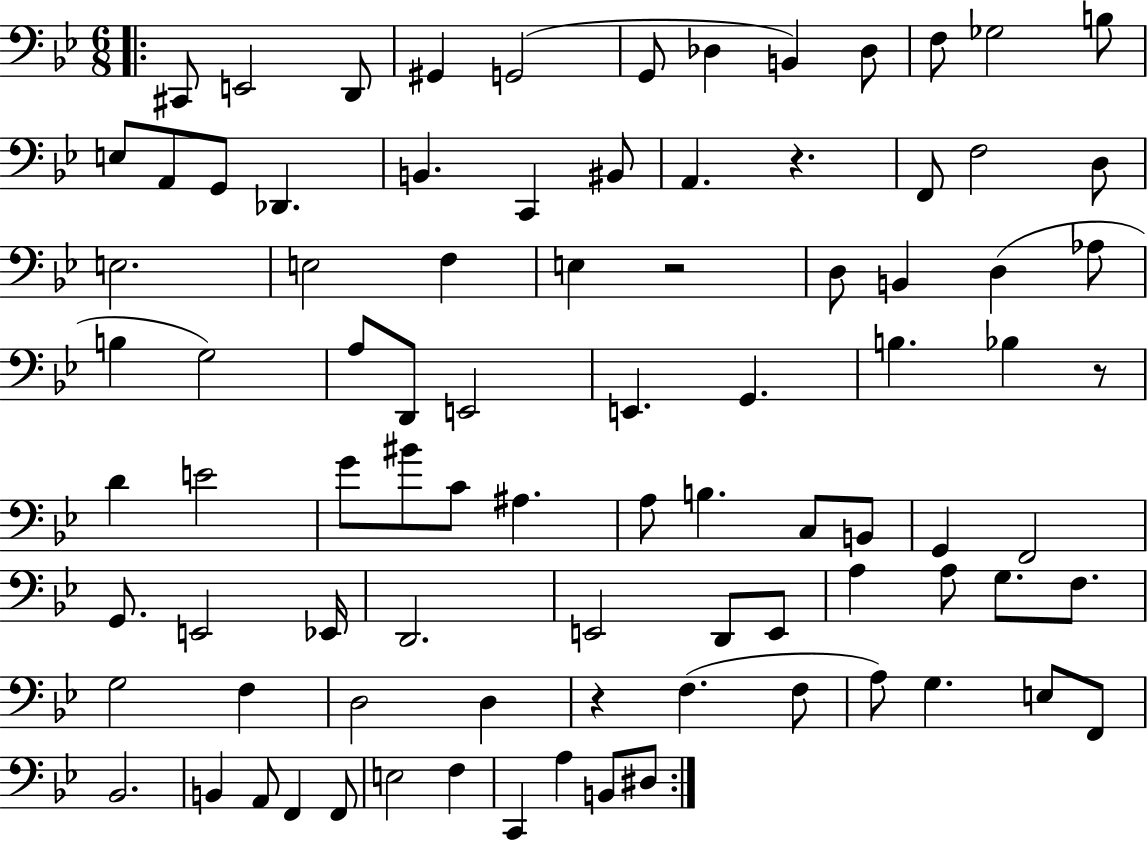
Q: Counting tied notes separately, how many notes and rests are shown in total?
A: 88